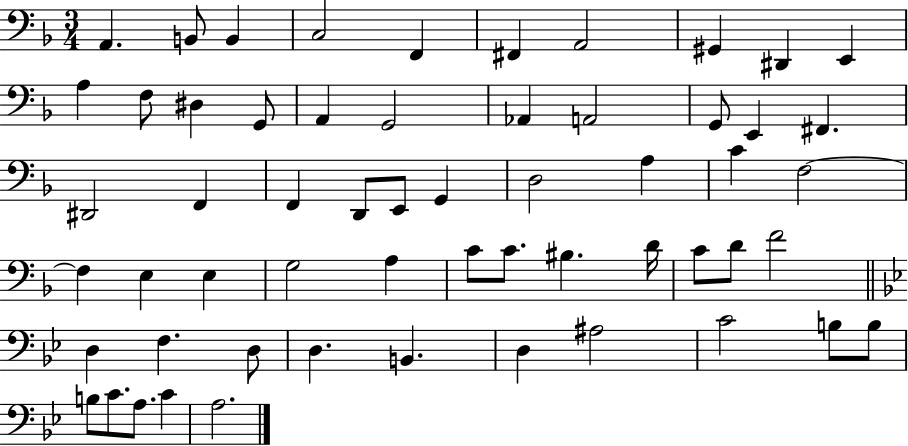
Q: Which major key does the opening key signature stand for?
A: F major